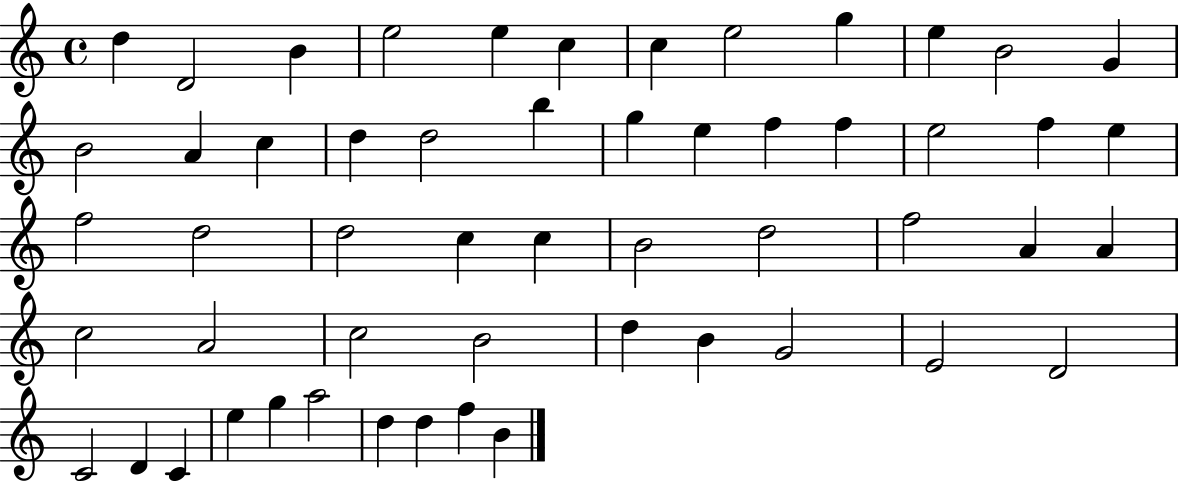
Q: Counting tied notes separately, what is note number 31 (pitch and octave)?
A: B4